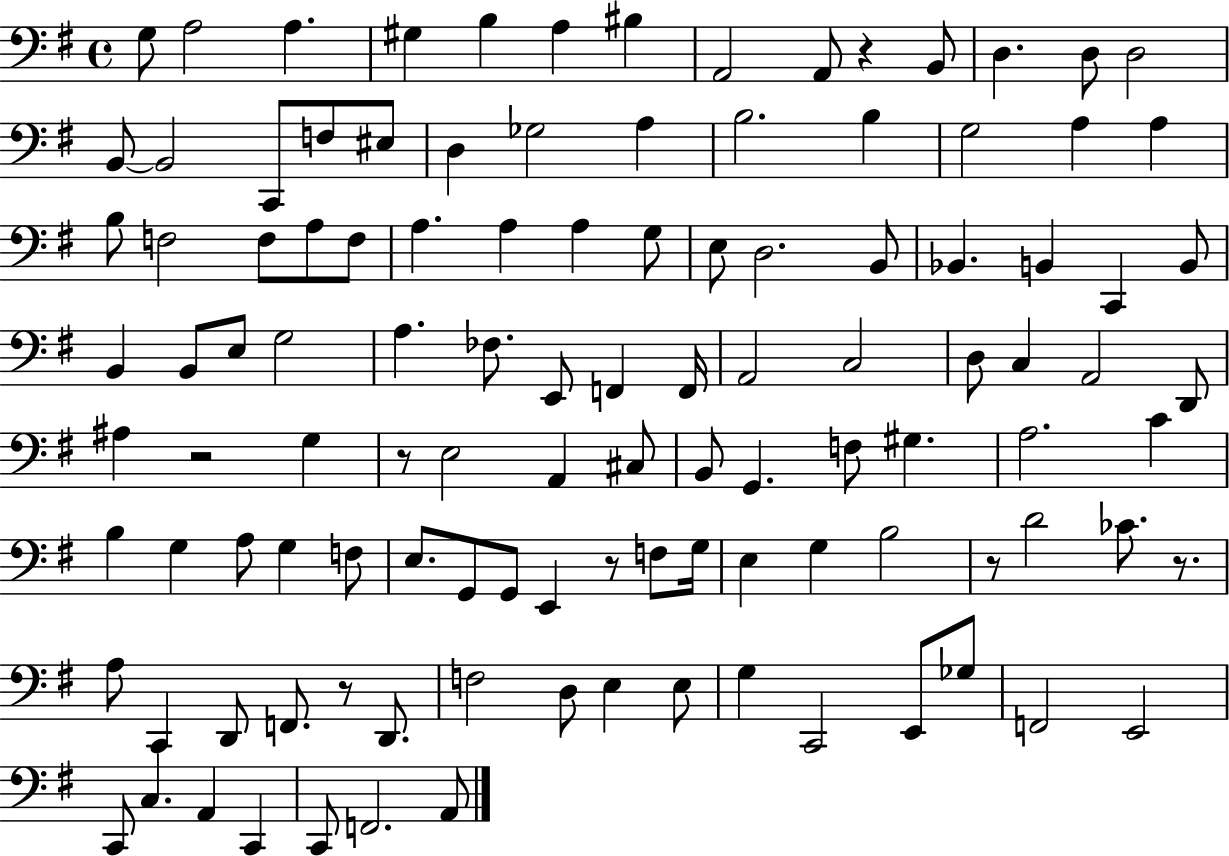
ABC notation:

X:1
T:
M:C
L:1/8
K:G clef=bass
G, A,4 A,3 | ^G,2 B,2 A,2 ^B,2 | A,,4 A,, z2 B,, | D,3 D, D,4 |
B,,- B,,4 C,, =F, ^E, | D,2 _G,4 A,2 | B,6 B,2 | G,4 A,2 A,2 |
B, =F,4 =F, A, =F, | A,3 A,2 A,2 G, | E, D,6 B,, | _B,,3 =B,,2 C,,2 =B,, |
B,,2 B,, E, G,4 | A,3 _F,3/2 E,, =F,,2 =F,,/2 | A,,4 C,4 | D, C,2 A,,4 D,, |
^A,2 z4 G,2 | z E,4 A,,2 ^C, | B,, G,,3 =F, ^G,3 | A,6 C2 |
B,2 G,2 A, G,2 =F, | E,3/2 G,, G,, E,,2 z =F, G,/2 | E,2 G,2 B,4 | z D4 _C3/2 z3/2 |
A, C,,2 D,, =F,,3/2 z D,,3/2 | =F,4 D, E,2 E, | G,2 C,,4 E,, _G, | =F,,4 E,,4 |
C,, C,3 A,,2 C,,2 | C,, =F,,6 A,, |]